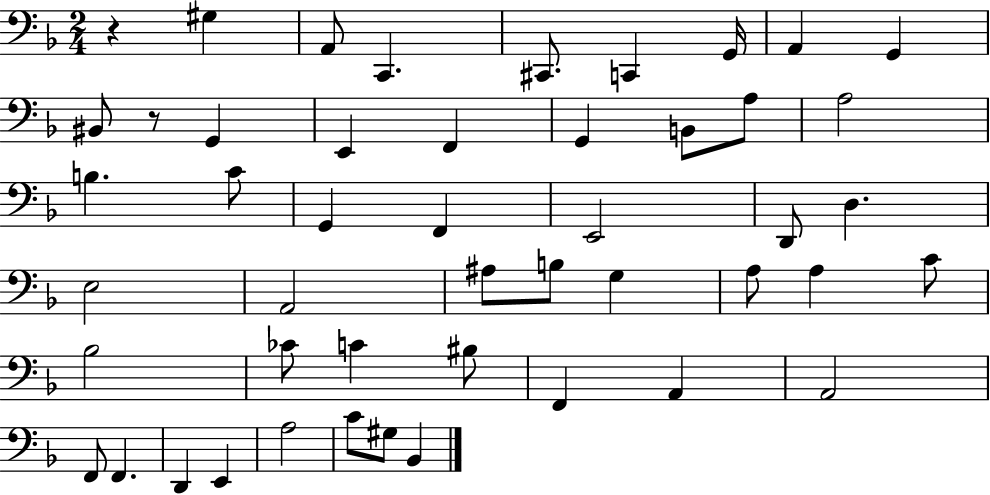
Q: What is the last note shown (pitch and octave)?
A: Bb2